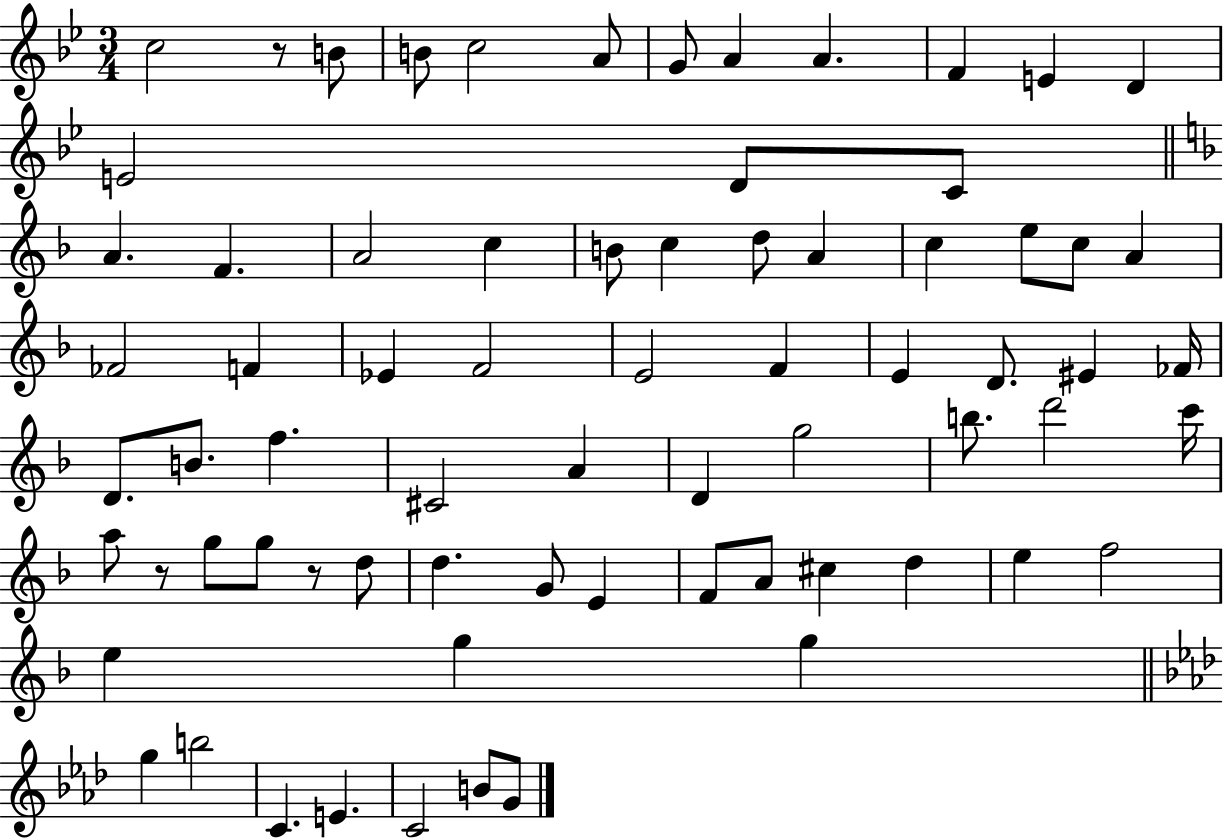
{
  \clef treble
  \numericTimeSignature
  \time 3/4
  \key bes \major
  c''2 r8 b'8 | b'8 c''2 a'8 | g'8 a'4 a'4. | f'4 e'4 d'4 | \break e'2 d'8 c'8 | \bar "||" \break \key f \major a'4. f'4. | a'2 c''4 | b'8 c''4 d''8 a'4 | c''4 e''8 c''8 a'4 | \break fes'2 f'4 | ees'4 f'2 | e'2 f'4 | e'4 d'8. eis'4 fes'16 | \break d'8. b'8. f''4. | cis'2 a'4 | d'4 g''2 | b''8. d'''2 c'''16 | \break a''8 r8 g''8 g''8 r8 d''8 | d''4. g'8 e'4 | f'8 a'8 cis''4 d''4 | e''4 f''2 | \break e''4 g''4 g''4 | \bar "||" \break \key aes \major g''4 b''2 | c'4. e'4. | c'2 b'8 g'8 | \bar "|."
}